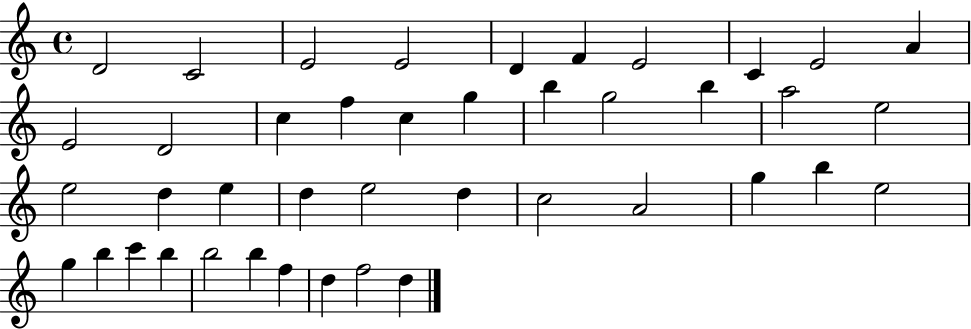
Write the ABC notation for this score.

X:1
T:
M:C
L:1/8
K:C
D4 C4 | E4 E4 | D2 F2 E4 | C2 E4 A2 |
E4 D4 | c2 f2 c2 g2 | b2 g4 b2 | a4 e4 |
e4 d2 e2 | d2 e4 d2 | c4 A4 | g2 b2 e4 |
g2 b2 c'2 b2 | b4 b2 f2 | d2 f4 d2 |]